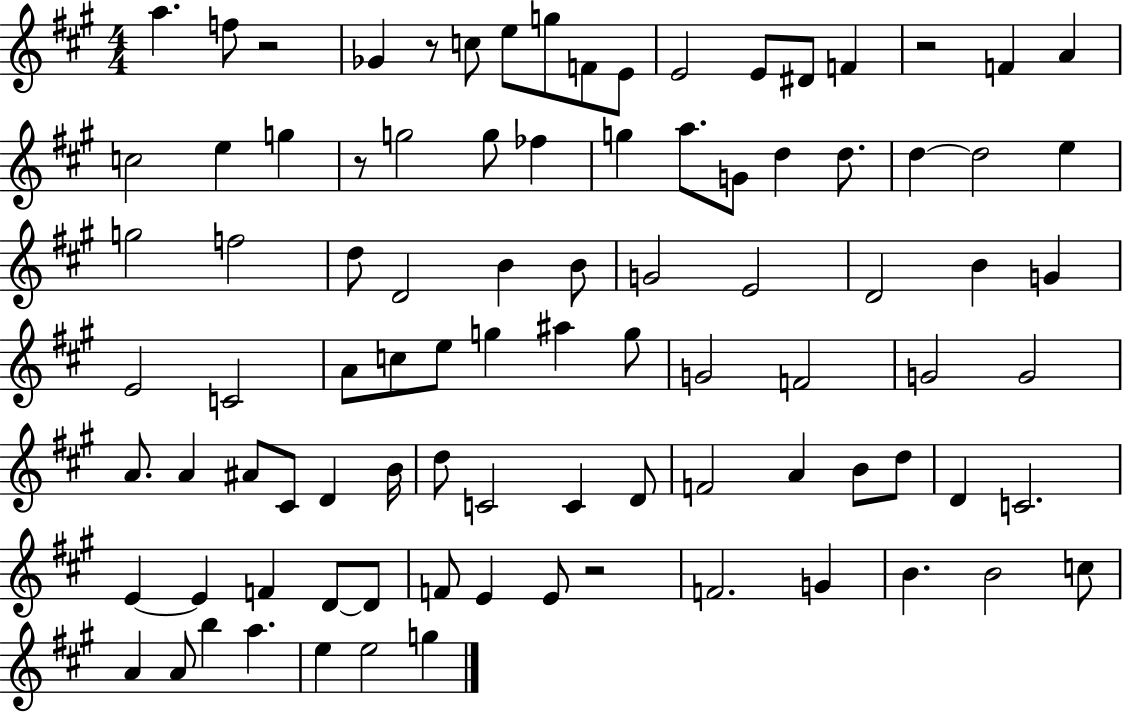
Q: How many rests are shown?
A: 5